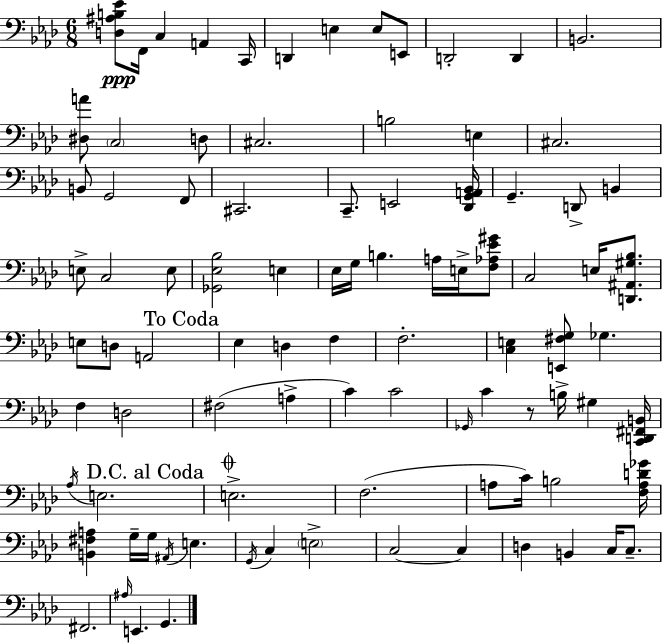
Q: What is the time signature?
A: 6/8